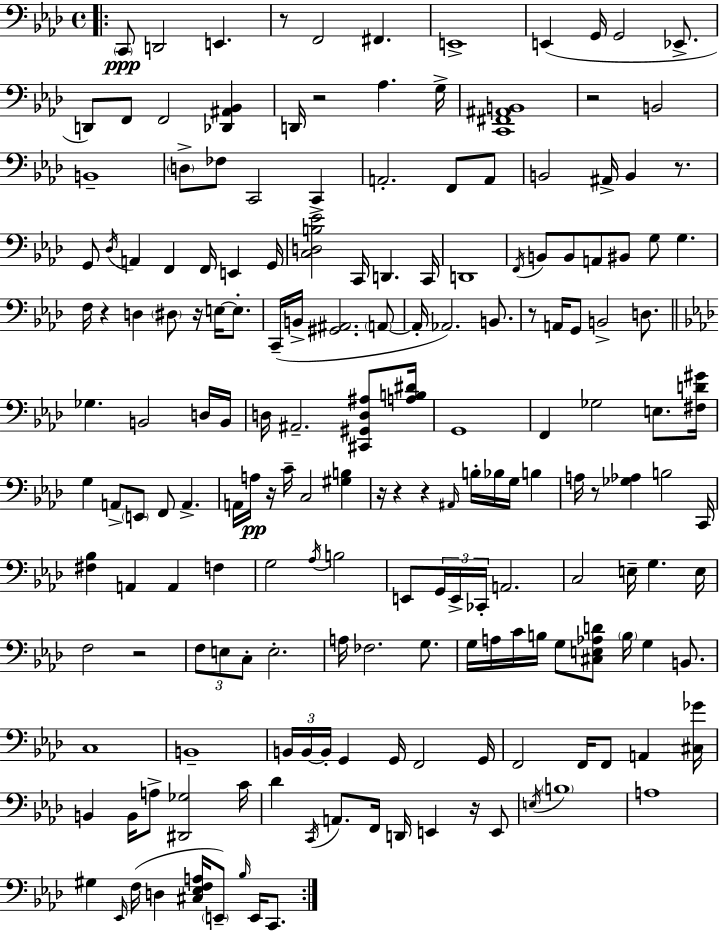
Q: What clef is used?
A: bass